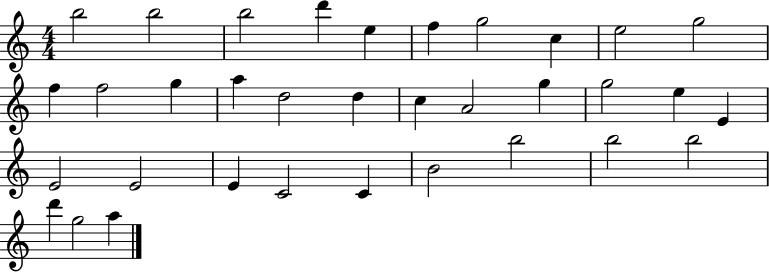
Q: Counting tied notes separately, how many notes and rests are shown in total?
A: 34